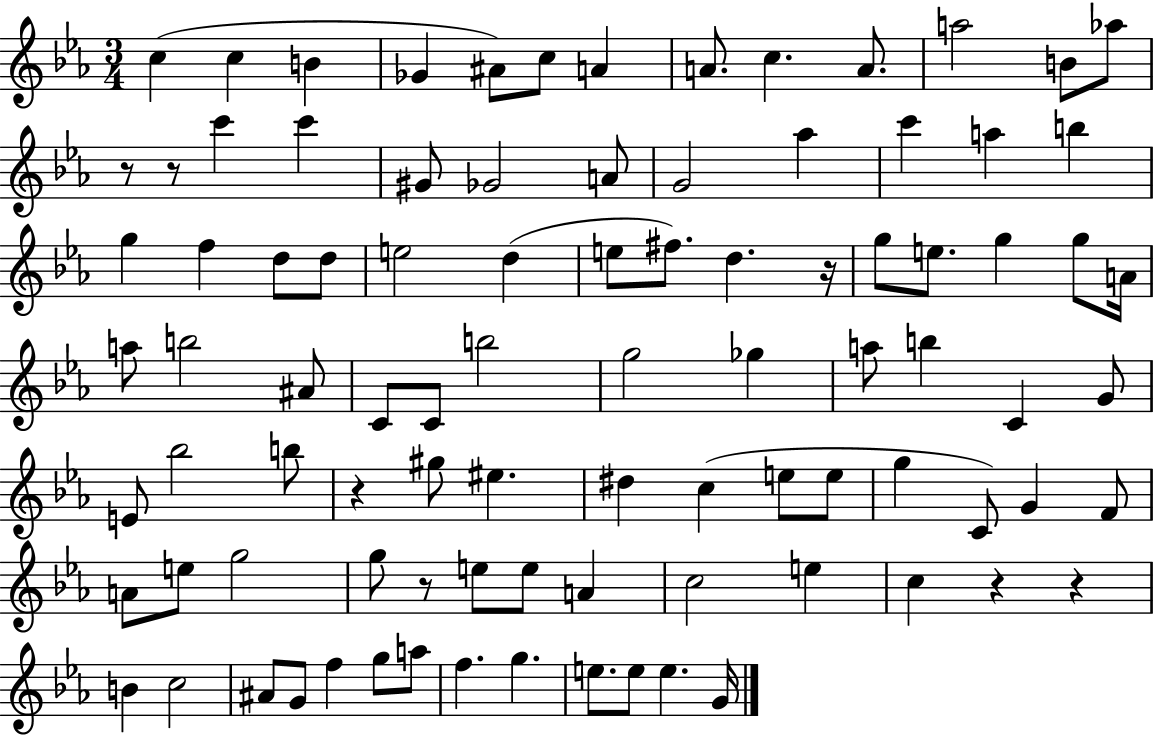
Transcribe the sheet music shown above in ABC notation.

X:1
T:
M:3/4
L:1/8
K:Eb
(c2 c2 =B2 | _G2 ^A) c =A2 | =A3/2 c3 =A3/2 | =a4 =B _a |
z z c'2 c'2 | ^G _G4 =A | G4 a2 | c'2 =a2 =b2 |
g2 f2 d d | =e4 (d2 | =e ^f3/2) d3 z/2 | g =e3/2 g2 g =A/2 |
=a =b4 ^A | C C =b4 | g4 _g2 | =a =b2 C2 G |
=E b4 =b | z2 ^g ^e3 | ^d2 (c2 =e =e | g2 C) G2 F |
=A =e g4 | g z =e =e =A2 | c4 =e2 | c2 z2 z2 |
=B2 c4 | ^A G f2 g =a | f3 g3 | =e3/2 =e =e3 G/2 |]